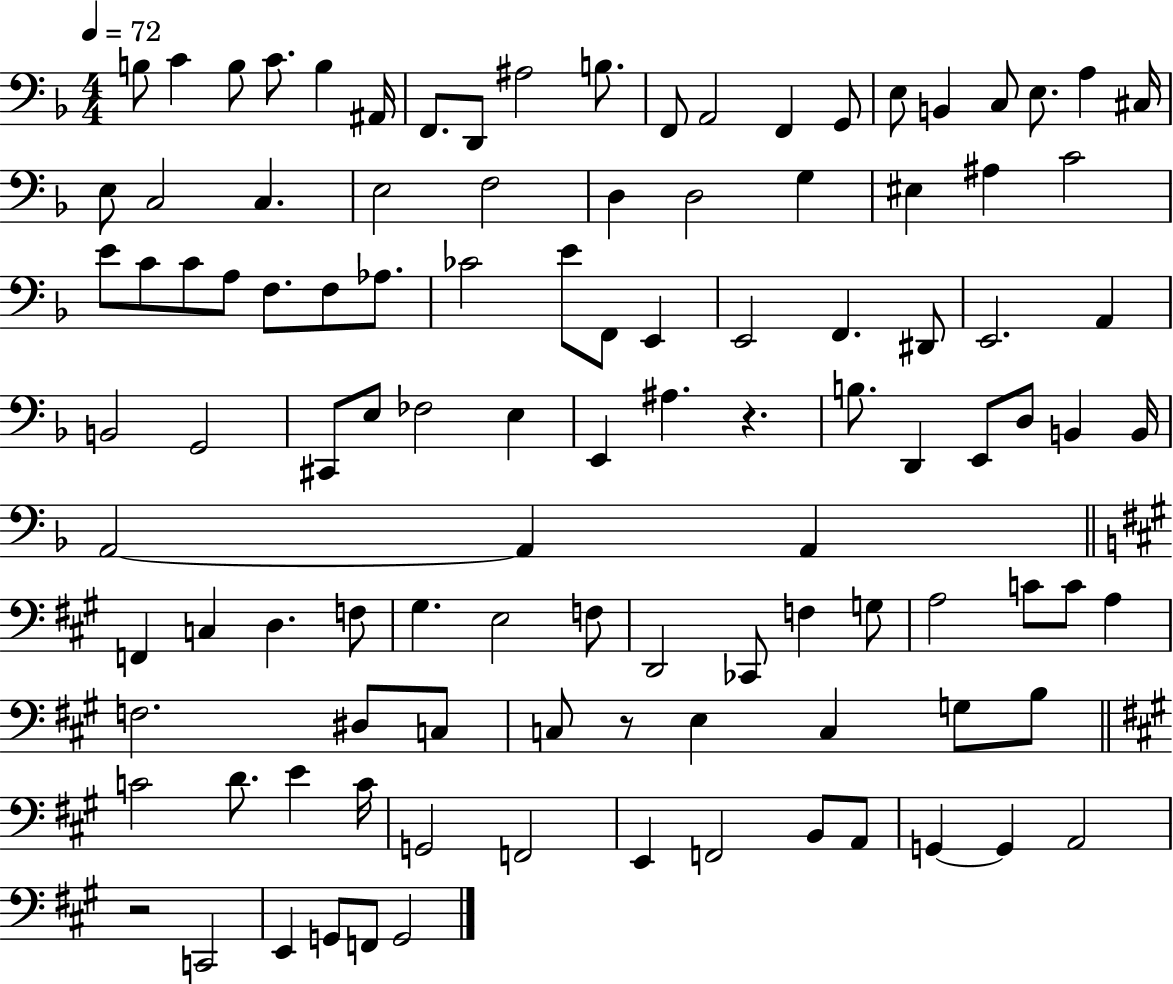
X:1
T:
M:4/4
L:1/8
Q:1/4=72
K:F clef=bass
=B, C2 =B, C3/2 =B,2 ^A,,/2 | F,,3/2 D,, ^A,4 =B,3/2 | F,, A,,4 F,,2 G,, | E, =B,,2 C, E,3/2 A,2 ^C,/2 |
E, C,4 C,3 | E,4 F,4 | D,2 D,4 G,2 | ^E,2 ^A,2 C4 |
E C C A, F,3/2 F, _A,3/2 | _C4 E F,, E,,2 | E,,4 F,,3 ^D,, | E,,6 A,,2 |
=B,,4 G,,4 | ^C,, E, _F,4 E,2 | E,,2 ^A,3 z3 | =B,3/2 D,,2 E,, D, =B,,2 =B,,/2 |
A,,4- A,,2 A,,2 ||
K:A clef=bass
=F,,2 =C,2 D,3 =F, | G,3 E,4 =F, | D,,4 _C,, =F,2 =G, | A,4 =C =C A,2 |
=F,6 ^D, =C, | =C, z E,2 =C,2 =G, B, ||
K:A clef=bass
=C4 D3/2 E2 =C/2 | =G,,4 =F,,4 | E,,2 =F,,4 B,, A,, | =G,,2- =G,,2 A,,4 |
z4 =C,,4 | E,,2 =G,, =F,, =G,,4 |]